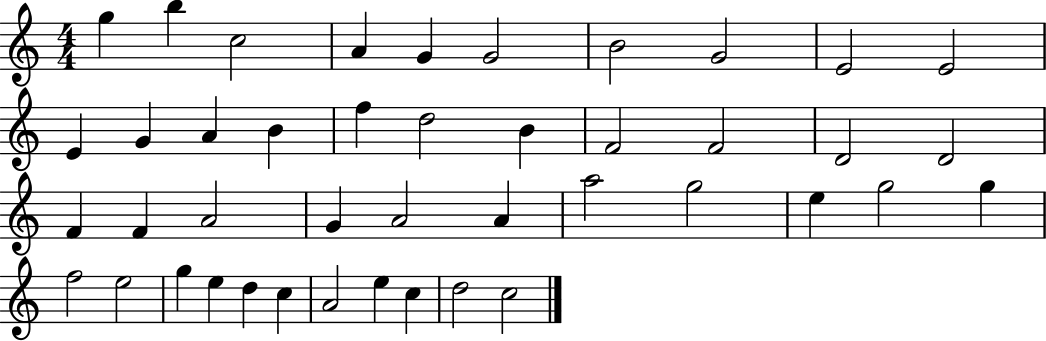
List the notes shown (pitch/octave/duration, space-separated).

G5/q B5/q C5/h A4/q G4/q G4/h B4/h G4/h E4/h E4/h E4/q G4/q A4/q B4/q F5/q D5/h B4/q F4/h F4/h D4/h D4/h F4/q F4/q A4/h G4/q A4/h A4/q A5/h G5/h E5/q G5/h G5/q F5/h E5/h G5/q E5/q D5/q C5/q A4/h E5/q C5/q D5/h C5/h